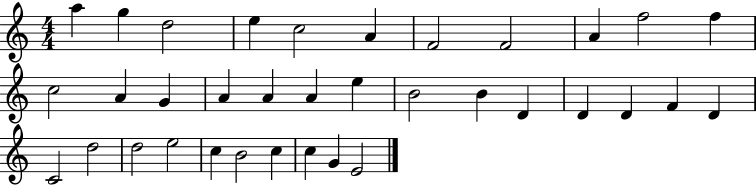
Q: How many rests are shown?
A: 0